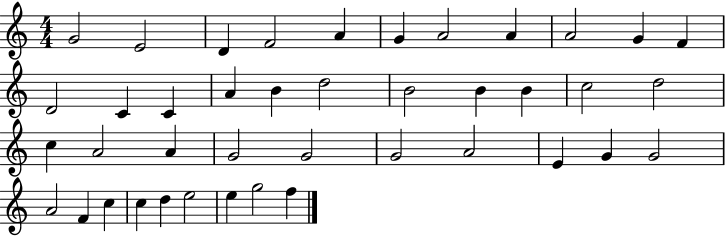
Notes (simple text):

G4/h E4/h D4/q F4/h A4/q G4/q A4/h A4/q A4/h G4/q F4/q D4/h C4/q C4/q A4/q B4/q D5/h B4/h B4/q B4/q C5/h D5/h C5/q A4/h A4/q G4/h G4/h G4/h A4/h E4/q G4/q G4/h A4/h F4/q C5/q C5/q D5/q E5/h E5/q G5/h F5/q